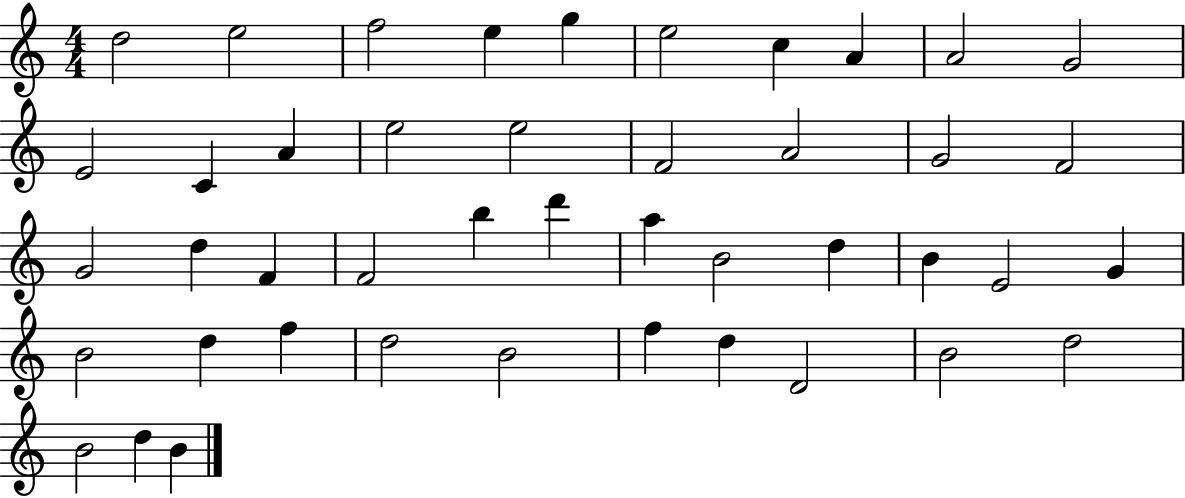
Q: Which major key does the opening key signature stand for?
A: C major